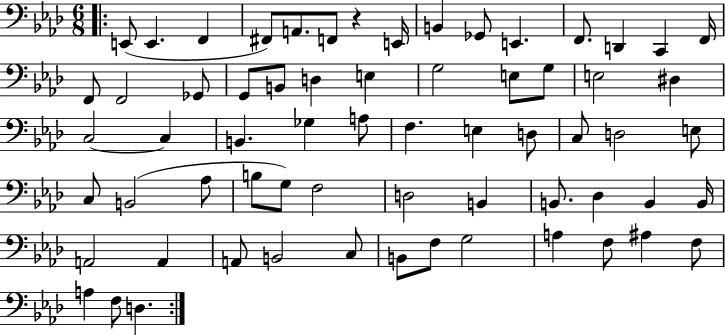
E2/e E2/q. F2/q F#2/e A2/e. F2/e R/q E2/s B2/q Gb2/e E2/q. F2/e. D2/q C2/q F2/s F2/e F2/h Gb2/e G2/e B2/e D3/q E3/q G3/h E3/e G3/e E3/h D#3/q C3/h C3/q B2/q. Gb3/q A3/e F3/q. E3/q D3/e C3/e D3/h E3/e C3/e B2/h Ab3/e B3/e G3/e F3/h D3/h B2/q B2/e. Db3/q B2/q B2/s A2/h A2/q A2/e B2/h C3/e B2/e F3/e G3/h A3/q F3/e A#3/q F3/e A3/q F3/e D3/q.